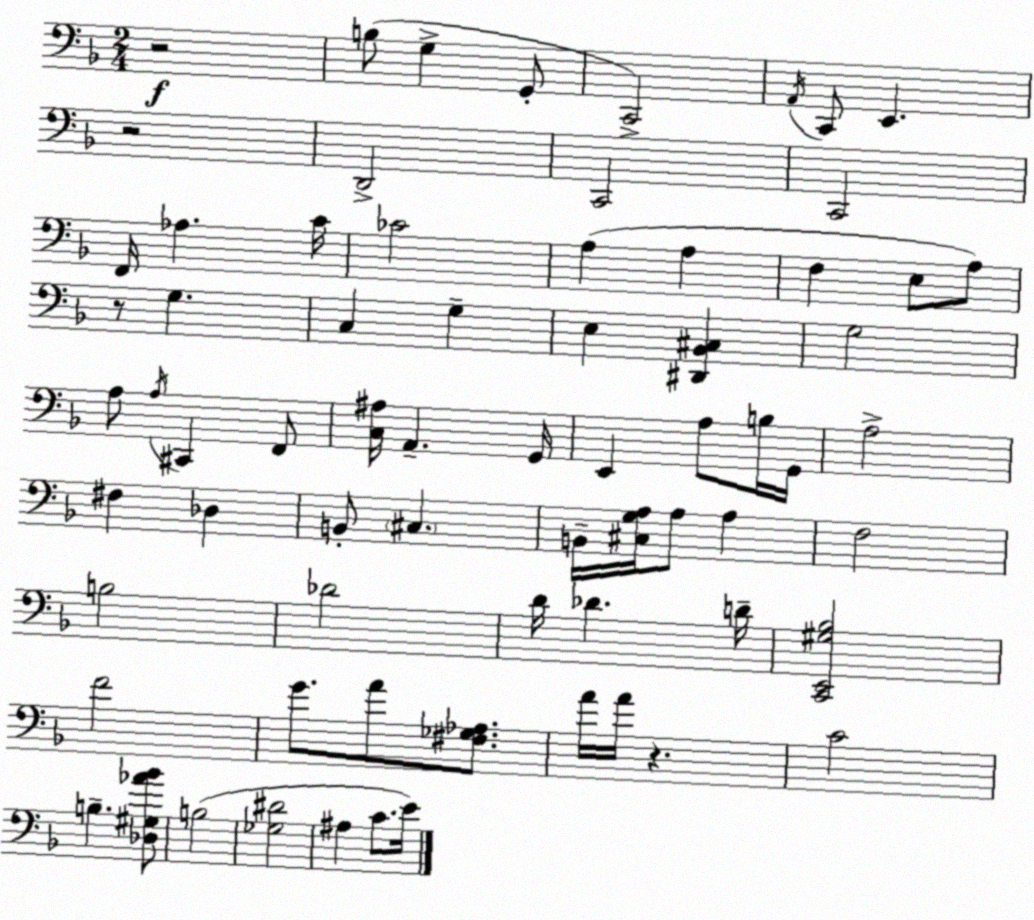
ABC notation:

X:1
T:
M:2/4
L:1/8
K:Dm clef=bass
!f!z4 | (=B, !accent!G,2 .G,, | !accent!C,,4) | {/A,,/2} C,, E,,3 |
z4 | !accent!D,,4 | C,,4 | C,,4 |
F,,/2 _A,3 C/2 | _C4 | (A,2 A,2 | F,2 E, A,) |
z G,3 | C,2 !tenuto!G,2 | E,2 [^D,,B,,^C,]2 | G,4 |
A, {/A,/2} ^C,,2 F,, | [C,^A,]/2 !tenuto!=A,,3 G,,/2 | E,,2 A, =B,/2 G,,/2 | !accent!A,4 |
^F,2 _D,2 | .=B,, ^C,3 | !tenuto!=B,,/2 [^C,G,A,]/2 A, A,2 | F,4 |
=B,4 | _D4 | D/2 _D3 !tenuto!=D/2 | [C,,E,,^G,B,]4 |
F4 | G3/2 A [^F,_G,_A,]3/2 | A/2 A/2 z3 | C4 |
!tenuto!=B,3 [_D,^G,_A_B] | (=B,4 | [_G,^D]4 | ^A,2 C3/2 E/2) |]